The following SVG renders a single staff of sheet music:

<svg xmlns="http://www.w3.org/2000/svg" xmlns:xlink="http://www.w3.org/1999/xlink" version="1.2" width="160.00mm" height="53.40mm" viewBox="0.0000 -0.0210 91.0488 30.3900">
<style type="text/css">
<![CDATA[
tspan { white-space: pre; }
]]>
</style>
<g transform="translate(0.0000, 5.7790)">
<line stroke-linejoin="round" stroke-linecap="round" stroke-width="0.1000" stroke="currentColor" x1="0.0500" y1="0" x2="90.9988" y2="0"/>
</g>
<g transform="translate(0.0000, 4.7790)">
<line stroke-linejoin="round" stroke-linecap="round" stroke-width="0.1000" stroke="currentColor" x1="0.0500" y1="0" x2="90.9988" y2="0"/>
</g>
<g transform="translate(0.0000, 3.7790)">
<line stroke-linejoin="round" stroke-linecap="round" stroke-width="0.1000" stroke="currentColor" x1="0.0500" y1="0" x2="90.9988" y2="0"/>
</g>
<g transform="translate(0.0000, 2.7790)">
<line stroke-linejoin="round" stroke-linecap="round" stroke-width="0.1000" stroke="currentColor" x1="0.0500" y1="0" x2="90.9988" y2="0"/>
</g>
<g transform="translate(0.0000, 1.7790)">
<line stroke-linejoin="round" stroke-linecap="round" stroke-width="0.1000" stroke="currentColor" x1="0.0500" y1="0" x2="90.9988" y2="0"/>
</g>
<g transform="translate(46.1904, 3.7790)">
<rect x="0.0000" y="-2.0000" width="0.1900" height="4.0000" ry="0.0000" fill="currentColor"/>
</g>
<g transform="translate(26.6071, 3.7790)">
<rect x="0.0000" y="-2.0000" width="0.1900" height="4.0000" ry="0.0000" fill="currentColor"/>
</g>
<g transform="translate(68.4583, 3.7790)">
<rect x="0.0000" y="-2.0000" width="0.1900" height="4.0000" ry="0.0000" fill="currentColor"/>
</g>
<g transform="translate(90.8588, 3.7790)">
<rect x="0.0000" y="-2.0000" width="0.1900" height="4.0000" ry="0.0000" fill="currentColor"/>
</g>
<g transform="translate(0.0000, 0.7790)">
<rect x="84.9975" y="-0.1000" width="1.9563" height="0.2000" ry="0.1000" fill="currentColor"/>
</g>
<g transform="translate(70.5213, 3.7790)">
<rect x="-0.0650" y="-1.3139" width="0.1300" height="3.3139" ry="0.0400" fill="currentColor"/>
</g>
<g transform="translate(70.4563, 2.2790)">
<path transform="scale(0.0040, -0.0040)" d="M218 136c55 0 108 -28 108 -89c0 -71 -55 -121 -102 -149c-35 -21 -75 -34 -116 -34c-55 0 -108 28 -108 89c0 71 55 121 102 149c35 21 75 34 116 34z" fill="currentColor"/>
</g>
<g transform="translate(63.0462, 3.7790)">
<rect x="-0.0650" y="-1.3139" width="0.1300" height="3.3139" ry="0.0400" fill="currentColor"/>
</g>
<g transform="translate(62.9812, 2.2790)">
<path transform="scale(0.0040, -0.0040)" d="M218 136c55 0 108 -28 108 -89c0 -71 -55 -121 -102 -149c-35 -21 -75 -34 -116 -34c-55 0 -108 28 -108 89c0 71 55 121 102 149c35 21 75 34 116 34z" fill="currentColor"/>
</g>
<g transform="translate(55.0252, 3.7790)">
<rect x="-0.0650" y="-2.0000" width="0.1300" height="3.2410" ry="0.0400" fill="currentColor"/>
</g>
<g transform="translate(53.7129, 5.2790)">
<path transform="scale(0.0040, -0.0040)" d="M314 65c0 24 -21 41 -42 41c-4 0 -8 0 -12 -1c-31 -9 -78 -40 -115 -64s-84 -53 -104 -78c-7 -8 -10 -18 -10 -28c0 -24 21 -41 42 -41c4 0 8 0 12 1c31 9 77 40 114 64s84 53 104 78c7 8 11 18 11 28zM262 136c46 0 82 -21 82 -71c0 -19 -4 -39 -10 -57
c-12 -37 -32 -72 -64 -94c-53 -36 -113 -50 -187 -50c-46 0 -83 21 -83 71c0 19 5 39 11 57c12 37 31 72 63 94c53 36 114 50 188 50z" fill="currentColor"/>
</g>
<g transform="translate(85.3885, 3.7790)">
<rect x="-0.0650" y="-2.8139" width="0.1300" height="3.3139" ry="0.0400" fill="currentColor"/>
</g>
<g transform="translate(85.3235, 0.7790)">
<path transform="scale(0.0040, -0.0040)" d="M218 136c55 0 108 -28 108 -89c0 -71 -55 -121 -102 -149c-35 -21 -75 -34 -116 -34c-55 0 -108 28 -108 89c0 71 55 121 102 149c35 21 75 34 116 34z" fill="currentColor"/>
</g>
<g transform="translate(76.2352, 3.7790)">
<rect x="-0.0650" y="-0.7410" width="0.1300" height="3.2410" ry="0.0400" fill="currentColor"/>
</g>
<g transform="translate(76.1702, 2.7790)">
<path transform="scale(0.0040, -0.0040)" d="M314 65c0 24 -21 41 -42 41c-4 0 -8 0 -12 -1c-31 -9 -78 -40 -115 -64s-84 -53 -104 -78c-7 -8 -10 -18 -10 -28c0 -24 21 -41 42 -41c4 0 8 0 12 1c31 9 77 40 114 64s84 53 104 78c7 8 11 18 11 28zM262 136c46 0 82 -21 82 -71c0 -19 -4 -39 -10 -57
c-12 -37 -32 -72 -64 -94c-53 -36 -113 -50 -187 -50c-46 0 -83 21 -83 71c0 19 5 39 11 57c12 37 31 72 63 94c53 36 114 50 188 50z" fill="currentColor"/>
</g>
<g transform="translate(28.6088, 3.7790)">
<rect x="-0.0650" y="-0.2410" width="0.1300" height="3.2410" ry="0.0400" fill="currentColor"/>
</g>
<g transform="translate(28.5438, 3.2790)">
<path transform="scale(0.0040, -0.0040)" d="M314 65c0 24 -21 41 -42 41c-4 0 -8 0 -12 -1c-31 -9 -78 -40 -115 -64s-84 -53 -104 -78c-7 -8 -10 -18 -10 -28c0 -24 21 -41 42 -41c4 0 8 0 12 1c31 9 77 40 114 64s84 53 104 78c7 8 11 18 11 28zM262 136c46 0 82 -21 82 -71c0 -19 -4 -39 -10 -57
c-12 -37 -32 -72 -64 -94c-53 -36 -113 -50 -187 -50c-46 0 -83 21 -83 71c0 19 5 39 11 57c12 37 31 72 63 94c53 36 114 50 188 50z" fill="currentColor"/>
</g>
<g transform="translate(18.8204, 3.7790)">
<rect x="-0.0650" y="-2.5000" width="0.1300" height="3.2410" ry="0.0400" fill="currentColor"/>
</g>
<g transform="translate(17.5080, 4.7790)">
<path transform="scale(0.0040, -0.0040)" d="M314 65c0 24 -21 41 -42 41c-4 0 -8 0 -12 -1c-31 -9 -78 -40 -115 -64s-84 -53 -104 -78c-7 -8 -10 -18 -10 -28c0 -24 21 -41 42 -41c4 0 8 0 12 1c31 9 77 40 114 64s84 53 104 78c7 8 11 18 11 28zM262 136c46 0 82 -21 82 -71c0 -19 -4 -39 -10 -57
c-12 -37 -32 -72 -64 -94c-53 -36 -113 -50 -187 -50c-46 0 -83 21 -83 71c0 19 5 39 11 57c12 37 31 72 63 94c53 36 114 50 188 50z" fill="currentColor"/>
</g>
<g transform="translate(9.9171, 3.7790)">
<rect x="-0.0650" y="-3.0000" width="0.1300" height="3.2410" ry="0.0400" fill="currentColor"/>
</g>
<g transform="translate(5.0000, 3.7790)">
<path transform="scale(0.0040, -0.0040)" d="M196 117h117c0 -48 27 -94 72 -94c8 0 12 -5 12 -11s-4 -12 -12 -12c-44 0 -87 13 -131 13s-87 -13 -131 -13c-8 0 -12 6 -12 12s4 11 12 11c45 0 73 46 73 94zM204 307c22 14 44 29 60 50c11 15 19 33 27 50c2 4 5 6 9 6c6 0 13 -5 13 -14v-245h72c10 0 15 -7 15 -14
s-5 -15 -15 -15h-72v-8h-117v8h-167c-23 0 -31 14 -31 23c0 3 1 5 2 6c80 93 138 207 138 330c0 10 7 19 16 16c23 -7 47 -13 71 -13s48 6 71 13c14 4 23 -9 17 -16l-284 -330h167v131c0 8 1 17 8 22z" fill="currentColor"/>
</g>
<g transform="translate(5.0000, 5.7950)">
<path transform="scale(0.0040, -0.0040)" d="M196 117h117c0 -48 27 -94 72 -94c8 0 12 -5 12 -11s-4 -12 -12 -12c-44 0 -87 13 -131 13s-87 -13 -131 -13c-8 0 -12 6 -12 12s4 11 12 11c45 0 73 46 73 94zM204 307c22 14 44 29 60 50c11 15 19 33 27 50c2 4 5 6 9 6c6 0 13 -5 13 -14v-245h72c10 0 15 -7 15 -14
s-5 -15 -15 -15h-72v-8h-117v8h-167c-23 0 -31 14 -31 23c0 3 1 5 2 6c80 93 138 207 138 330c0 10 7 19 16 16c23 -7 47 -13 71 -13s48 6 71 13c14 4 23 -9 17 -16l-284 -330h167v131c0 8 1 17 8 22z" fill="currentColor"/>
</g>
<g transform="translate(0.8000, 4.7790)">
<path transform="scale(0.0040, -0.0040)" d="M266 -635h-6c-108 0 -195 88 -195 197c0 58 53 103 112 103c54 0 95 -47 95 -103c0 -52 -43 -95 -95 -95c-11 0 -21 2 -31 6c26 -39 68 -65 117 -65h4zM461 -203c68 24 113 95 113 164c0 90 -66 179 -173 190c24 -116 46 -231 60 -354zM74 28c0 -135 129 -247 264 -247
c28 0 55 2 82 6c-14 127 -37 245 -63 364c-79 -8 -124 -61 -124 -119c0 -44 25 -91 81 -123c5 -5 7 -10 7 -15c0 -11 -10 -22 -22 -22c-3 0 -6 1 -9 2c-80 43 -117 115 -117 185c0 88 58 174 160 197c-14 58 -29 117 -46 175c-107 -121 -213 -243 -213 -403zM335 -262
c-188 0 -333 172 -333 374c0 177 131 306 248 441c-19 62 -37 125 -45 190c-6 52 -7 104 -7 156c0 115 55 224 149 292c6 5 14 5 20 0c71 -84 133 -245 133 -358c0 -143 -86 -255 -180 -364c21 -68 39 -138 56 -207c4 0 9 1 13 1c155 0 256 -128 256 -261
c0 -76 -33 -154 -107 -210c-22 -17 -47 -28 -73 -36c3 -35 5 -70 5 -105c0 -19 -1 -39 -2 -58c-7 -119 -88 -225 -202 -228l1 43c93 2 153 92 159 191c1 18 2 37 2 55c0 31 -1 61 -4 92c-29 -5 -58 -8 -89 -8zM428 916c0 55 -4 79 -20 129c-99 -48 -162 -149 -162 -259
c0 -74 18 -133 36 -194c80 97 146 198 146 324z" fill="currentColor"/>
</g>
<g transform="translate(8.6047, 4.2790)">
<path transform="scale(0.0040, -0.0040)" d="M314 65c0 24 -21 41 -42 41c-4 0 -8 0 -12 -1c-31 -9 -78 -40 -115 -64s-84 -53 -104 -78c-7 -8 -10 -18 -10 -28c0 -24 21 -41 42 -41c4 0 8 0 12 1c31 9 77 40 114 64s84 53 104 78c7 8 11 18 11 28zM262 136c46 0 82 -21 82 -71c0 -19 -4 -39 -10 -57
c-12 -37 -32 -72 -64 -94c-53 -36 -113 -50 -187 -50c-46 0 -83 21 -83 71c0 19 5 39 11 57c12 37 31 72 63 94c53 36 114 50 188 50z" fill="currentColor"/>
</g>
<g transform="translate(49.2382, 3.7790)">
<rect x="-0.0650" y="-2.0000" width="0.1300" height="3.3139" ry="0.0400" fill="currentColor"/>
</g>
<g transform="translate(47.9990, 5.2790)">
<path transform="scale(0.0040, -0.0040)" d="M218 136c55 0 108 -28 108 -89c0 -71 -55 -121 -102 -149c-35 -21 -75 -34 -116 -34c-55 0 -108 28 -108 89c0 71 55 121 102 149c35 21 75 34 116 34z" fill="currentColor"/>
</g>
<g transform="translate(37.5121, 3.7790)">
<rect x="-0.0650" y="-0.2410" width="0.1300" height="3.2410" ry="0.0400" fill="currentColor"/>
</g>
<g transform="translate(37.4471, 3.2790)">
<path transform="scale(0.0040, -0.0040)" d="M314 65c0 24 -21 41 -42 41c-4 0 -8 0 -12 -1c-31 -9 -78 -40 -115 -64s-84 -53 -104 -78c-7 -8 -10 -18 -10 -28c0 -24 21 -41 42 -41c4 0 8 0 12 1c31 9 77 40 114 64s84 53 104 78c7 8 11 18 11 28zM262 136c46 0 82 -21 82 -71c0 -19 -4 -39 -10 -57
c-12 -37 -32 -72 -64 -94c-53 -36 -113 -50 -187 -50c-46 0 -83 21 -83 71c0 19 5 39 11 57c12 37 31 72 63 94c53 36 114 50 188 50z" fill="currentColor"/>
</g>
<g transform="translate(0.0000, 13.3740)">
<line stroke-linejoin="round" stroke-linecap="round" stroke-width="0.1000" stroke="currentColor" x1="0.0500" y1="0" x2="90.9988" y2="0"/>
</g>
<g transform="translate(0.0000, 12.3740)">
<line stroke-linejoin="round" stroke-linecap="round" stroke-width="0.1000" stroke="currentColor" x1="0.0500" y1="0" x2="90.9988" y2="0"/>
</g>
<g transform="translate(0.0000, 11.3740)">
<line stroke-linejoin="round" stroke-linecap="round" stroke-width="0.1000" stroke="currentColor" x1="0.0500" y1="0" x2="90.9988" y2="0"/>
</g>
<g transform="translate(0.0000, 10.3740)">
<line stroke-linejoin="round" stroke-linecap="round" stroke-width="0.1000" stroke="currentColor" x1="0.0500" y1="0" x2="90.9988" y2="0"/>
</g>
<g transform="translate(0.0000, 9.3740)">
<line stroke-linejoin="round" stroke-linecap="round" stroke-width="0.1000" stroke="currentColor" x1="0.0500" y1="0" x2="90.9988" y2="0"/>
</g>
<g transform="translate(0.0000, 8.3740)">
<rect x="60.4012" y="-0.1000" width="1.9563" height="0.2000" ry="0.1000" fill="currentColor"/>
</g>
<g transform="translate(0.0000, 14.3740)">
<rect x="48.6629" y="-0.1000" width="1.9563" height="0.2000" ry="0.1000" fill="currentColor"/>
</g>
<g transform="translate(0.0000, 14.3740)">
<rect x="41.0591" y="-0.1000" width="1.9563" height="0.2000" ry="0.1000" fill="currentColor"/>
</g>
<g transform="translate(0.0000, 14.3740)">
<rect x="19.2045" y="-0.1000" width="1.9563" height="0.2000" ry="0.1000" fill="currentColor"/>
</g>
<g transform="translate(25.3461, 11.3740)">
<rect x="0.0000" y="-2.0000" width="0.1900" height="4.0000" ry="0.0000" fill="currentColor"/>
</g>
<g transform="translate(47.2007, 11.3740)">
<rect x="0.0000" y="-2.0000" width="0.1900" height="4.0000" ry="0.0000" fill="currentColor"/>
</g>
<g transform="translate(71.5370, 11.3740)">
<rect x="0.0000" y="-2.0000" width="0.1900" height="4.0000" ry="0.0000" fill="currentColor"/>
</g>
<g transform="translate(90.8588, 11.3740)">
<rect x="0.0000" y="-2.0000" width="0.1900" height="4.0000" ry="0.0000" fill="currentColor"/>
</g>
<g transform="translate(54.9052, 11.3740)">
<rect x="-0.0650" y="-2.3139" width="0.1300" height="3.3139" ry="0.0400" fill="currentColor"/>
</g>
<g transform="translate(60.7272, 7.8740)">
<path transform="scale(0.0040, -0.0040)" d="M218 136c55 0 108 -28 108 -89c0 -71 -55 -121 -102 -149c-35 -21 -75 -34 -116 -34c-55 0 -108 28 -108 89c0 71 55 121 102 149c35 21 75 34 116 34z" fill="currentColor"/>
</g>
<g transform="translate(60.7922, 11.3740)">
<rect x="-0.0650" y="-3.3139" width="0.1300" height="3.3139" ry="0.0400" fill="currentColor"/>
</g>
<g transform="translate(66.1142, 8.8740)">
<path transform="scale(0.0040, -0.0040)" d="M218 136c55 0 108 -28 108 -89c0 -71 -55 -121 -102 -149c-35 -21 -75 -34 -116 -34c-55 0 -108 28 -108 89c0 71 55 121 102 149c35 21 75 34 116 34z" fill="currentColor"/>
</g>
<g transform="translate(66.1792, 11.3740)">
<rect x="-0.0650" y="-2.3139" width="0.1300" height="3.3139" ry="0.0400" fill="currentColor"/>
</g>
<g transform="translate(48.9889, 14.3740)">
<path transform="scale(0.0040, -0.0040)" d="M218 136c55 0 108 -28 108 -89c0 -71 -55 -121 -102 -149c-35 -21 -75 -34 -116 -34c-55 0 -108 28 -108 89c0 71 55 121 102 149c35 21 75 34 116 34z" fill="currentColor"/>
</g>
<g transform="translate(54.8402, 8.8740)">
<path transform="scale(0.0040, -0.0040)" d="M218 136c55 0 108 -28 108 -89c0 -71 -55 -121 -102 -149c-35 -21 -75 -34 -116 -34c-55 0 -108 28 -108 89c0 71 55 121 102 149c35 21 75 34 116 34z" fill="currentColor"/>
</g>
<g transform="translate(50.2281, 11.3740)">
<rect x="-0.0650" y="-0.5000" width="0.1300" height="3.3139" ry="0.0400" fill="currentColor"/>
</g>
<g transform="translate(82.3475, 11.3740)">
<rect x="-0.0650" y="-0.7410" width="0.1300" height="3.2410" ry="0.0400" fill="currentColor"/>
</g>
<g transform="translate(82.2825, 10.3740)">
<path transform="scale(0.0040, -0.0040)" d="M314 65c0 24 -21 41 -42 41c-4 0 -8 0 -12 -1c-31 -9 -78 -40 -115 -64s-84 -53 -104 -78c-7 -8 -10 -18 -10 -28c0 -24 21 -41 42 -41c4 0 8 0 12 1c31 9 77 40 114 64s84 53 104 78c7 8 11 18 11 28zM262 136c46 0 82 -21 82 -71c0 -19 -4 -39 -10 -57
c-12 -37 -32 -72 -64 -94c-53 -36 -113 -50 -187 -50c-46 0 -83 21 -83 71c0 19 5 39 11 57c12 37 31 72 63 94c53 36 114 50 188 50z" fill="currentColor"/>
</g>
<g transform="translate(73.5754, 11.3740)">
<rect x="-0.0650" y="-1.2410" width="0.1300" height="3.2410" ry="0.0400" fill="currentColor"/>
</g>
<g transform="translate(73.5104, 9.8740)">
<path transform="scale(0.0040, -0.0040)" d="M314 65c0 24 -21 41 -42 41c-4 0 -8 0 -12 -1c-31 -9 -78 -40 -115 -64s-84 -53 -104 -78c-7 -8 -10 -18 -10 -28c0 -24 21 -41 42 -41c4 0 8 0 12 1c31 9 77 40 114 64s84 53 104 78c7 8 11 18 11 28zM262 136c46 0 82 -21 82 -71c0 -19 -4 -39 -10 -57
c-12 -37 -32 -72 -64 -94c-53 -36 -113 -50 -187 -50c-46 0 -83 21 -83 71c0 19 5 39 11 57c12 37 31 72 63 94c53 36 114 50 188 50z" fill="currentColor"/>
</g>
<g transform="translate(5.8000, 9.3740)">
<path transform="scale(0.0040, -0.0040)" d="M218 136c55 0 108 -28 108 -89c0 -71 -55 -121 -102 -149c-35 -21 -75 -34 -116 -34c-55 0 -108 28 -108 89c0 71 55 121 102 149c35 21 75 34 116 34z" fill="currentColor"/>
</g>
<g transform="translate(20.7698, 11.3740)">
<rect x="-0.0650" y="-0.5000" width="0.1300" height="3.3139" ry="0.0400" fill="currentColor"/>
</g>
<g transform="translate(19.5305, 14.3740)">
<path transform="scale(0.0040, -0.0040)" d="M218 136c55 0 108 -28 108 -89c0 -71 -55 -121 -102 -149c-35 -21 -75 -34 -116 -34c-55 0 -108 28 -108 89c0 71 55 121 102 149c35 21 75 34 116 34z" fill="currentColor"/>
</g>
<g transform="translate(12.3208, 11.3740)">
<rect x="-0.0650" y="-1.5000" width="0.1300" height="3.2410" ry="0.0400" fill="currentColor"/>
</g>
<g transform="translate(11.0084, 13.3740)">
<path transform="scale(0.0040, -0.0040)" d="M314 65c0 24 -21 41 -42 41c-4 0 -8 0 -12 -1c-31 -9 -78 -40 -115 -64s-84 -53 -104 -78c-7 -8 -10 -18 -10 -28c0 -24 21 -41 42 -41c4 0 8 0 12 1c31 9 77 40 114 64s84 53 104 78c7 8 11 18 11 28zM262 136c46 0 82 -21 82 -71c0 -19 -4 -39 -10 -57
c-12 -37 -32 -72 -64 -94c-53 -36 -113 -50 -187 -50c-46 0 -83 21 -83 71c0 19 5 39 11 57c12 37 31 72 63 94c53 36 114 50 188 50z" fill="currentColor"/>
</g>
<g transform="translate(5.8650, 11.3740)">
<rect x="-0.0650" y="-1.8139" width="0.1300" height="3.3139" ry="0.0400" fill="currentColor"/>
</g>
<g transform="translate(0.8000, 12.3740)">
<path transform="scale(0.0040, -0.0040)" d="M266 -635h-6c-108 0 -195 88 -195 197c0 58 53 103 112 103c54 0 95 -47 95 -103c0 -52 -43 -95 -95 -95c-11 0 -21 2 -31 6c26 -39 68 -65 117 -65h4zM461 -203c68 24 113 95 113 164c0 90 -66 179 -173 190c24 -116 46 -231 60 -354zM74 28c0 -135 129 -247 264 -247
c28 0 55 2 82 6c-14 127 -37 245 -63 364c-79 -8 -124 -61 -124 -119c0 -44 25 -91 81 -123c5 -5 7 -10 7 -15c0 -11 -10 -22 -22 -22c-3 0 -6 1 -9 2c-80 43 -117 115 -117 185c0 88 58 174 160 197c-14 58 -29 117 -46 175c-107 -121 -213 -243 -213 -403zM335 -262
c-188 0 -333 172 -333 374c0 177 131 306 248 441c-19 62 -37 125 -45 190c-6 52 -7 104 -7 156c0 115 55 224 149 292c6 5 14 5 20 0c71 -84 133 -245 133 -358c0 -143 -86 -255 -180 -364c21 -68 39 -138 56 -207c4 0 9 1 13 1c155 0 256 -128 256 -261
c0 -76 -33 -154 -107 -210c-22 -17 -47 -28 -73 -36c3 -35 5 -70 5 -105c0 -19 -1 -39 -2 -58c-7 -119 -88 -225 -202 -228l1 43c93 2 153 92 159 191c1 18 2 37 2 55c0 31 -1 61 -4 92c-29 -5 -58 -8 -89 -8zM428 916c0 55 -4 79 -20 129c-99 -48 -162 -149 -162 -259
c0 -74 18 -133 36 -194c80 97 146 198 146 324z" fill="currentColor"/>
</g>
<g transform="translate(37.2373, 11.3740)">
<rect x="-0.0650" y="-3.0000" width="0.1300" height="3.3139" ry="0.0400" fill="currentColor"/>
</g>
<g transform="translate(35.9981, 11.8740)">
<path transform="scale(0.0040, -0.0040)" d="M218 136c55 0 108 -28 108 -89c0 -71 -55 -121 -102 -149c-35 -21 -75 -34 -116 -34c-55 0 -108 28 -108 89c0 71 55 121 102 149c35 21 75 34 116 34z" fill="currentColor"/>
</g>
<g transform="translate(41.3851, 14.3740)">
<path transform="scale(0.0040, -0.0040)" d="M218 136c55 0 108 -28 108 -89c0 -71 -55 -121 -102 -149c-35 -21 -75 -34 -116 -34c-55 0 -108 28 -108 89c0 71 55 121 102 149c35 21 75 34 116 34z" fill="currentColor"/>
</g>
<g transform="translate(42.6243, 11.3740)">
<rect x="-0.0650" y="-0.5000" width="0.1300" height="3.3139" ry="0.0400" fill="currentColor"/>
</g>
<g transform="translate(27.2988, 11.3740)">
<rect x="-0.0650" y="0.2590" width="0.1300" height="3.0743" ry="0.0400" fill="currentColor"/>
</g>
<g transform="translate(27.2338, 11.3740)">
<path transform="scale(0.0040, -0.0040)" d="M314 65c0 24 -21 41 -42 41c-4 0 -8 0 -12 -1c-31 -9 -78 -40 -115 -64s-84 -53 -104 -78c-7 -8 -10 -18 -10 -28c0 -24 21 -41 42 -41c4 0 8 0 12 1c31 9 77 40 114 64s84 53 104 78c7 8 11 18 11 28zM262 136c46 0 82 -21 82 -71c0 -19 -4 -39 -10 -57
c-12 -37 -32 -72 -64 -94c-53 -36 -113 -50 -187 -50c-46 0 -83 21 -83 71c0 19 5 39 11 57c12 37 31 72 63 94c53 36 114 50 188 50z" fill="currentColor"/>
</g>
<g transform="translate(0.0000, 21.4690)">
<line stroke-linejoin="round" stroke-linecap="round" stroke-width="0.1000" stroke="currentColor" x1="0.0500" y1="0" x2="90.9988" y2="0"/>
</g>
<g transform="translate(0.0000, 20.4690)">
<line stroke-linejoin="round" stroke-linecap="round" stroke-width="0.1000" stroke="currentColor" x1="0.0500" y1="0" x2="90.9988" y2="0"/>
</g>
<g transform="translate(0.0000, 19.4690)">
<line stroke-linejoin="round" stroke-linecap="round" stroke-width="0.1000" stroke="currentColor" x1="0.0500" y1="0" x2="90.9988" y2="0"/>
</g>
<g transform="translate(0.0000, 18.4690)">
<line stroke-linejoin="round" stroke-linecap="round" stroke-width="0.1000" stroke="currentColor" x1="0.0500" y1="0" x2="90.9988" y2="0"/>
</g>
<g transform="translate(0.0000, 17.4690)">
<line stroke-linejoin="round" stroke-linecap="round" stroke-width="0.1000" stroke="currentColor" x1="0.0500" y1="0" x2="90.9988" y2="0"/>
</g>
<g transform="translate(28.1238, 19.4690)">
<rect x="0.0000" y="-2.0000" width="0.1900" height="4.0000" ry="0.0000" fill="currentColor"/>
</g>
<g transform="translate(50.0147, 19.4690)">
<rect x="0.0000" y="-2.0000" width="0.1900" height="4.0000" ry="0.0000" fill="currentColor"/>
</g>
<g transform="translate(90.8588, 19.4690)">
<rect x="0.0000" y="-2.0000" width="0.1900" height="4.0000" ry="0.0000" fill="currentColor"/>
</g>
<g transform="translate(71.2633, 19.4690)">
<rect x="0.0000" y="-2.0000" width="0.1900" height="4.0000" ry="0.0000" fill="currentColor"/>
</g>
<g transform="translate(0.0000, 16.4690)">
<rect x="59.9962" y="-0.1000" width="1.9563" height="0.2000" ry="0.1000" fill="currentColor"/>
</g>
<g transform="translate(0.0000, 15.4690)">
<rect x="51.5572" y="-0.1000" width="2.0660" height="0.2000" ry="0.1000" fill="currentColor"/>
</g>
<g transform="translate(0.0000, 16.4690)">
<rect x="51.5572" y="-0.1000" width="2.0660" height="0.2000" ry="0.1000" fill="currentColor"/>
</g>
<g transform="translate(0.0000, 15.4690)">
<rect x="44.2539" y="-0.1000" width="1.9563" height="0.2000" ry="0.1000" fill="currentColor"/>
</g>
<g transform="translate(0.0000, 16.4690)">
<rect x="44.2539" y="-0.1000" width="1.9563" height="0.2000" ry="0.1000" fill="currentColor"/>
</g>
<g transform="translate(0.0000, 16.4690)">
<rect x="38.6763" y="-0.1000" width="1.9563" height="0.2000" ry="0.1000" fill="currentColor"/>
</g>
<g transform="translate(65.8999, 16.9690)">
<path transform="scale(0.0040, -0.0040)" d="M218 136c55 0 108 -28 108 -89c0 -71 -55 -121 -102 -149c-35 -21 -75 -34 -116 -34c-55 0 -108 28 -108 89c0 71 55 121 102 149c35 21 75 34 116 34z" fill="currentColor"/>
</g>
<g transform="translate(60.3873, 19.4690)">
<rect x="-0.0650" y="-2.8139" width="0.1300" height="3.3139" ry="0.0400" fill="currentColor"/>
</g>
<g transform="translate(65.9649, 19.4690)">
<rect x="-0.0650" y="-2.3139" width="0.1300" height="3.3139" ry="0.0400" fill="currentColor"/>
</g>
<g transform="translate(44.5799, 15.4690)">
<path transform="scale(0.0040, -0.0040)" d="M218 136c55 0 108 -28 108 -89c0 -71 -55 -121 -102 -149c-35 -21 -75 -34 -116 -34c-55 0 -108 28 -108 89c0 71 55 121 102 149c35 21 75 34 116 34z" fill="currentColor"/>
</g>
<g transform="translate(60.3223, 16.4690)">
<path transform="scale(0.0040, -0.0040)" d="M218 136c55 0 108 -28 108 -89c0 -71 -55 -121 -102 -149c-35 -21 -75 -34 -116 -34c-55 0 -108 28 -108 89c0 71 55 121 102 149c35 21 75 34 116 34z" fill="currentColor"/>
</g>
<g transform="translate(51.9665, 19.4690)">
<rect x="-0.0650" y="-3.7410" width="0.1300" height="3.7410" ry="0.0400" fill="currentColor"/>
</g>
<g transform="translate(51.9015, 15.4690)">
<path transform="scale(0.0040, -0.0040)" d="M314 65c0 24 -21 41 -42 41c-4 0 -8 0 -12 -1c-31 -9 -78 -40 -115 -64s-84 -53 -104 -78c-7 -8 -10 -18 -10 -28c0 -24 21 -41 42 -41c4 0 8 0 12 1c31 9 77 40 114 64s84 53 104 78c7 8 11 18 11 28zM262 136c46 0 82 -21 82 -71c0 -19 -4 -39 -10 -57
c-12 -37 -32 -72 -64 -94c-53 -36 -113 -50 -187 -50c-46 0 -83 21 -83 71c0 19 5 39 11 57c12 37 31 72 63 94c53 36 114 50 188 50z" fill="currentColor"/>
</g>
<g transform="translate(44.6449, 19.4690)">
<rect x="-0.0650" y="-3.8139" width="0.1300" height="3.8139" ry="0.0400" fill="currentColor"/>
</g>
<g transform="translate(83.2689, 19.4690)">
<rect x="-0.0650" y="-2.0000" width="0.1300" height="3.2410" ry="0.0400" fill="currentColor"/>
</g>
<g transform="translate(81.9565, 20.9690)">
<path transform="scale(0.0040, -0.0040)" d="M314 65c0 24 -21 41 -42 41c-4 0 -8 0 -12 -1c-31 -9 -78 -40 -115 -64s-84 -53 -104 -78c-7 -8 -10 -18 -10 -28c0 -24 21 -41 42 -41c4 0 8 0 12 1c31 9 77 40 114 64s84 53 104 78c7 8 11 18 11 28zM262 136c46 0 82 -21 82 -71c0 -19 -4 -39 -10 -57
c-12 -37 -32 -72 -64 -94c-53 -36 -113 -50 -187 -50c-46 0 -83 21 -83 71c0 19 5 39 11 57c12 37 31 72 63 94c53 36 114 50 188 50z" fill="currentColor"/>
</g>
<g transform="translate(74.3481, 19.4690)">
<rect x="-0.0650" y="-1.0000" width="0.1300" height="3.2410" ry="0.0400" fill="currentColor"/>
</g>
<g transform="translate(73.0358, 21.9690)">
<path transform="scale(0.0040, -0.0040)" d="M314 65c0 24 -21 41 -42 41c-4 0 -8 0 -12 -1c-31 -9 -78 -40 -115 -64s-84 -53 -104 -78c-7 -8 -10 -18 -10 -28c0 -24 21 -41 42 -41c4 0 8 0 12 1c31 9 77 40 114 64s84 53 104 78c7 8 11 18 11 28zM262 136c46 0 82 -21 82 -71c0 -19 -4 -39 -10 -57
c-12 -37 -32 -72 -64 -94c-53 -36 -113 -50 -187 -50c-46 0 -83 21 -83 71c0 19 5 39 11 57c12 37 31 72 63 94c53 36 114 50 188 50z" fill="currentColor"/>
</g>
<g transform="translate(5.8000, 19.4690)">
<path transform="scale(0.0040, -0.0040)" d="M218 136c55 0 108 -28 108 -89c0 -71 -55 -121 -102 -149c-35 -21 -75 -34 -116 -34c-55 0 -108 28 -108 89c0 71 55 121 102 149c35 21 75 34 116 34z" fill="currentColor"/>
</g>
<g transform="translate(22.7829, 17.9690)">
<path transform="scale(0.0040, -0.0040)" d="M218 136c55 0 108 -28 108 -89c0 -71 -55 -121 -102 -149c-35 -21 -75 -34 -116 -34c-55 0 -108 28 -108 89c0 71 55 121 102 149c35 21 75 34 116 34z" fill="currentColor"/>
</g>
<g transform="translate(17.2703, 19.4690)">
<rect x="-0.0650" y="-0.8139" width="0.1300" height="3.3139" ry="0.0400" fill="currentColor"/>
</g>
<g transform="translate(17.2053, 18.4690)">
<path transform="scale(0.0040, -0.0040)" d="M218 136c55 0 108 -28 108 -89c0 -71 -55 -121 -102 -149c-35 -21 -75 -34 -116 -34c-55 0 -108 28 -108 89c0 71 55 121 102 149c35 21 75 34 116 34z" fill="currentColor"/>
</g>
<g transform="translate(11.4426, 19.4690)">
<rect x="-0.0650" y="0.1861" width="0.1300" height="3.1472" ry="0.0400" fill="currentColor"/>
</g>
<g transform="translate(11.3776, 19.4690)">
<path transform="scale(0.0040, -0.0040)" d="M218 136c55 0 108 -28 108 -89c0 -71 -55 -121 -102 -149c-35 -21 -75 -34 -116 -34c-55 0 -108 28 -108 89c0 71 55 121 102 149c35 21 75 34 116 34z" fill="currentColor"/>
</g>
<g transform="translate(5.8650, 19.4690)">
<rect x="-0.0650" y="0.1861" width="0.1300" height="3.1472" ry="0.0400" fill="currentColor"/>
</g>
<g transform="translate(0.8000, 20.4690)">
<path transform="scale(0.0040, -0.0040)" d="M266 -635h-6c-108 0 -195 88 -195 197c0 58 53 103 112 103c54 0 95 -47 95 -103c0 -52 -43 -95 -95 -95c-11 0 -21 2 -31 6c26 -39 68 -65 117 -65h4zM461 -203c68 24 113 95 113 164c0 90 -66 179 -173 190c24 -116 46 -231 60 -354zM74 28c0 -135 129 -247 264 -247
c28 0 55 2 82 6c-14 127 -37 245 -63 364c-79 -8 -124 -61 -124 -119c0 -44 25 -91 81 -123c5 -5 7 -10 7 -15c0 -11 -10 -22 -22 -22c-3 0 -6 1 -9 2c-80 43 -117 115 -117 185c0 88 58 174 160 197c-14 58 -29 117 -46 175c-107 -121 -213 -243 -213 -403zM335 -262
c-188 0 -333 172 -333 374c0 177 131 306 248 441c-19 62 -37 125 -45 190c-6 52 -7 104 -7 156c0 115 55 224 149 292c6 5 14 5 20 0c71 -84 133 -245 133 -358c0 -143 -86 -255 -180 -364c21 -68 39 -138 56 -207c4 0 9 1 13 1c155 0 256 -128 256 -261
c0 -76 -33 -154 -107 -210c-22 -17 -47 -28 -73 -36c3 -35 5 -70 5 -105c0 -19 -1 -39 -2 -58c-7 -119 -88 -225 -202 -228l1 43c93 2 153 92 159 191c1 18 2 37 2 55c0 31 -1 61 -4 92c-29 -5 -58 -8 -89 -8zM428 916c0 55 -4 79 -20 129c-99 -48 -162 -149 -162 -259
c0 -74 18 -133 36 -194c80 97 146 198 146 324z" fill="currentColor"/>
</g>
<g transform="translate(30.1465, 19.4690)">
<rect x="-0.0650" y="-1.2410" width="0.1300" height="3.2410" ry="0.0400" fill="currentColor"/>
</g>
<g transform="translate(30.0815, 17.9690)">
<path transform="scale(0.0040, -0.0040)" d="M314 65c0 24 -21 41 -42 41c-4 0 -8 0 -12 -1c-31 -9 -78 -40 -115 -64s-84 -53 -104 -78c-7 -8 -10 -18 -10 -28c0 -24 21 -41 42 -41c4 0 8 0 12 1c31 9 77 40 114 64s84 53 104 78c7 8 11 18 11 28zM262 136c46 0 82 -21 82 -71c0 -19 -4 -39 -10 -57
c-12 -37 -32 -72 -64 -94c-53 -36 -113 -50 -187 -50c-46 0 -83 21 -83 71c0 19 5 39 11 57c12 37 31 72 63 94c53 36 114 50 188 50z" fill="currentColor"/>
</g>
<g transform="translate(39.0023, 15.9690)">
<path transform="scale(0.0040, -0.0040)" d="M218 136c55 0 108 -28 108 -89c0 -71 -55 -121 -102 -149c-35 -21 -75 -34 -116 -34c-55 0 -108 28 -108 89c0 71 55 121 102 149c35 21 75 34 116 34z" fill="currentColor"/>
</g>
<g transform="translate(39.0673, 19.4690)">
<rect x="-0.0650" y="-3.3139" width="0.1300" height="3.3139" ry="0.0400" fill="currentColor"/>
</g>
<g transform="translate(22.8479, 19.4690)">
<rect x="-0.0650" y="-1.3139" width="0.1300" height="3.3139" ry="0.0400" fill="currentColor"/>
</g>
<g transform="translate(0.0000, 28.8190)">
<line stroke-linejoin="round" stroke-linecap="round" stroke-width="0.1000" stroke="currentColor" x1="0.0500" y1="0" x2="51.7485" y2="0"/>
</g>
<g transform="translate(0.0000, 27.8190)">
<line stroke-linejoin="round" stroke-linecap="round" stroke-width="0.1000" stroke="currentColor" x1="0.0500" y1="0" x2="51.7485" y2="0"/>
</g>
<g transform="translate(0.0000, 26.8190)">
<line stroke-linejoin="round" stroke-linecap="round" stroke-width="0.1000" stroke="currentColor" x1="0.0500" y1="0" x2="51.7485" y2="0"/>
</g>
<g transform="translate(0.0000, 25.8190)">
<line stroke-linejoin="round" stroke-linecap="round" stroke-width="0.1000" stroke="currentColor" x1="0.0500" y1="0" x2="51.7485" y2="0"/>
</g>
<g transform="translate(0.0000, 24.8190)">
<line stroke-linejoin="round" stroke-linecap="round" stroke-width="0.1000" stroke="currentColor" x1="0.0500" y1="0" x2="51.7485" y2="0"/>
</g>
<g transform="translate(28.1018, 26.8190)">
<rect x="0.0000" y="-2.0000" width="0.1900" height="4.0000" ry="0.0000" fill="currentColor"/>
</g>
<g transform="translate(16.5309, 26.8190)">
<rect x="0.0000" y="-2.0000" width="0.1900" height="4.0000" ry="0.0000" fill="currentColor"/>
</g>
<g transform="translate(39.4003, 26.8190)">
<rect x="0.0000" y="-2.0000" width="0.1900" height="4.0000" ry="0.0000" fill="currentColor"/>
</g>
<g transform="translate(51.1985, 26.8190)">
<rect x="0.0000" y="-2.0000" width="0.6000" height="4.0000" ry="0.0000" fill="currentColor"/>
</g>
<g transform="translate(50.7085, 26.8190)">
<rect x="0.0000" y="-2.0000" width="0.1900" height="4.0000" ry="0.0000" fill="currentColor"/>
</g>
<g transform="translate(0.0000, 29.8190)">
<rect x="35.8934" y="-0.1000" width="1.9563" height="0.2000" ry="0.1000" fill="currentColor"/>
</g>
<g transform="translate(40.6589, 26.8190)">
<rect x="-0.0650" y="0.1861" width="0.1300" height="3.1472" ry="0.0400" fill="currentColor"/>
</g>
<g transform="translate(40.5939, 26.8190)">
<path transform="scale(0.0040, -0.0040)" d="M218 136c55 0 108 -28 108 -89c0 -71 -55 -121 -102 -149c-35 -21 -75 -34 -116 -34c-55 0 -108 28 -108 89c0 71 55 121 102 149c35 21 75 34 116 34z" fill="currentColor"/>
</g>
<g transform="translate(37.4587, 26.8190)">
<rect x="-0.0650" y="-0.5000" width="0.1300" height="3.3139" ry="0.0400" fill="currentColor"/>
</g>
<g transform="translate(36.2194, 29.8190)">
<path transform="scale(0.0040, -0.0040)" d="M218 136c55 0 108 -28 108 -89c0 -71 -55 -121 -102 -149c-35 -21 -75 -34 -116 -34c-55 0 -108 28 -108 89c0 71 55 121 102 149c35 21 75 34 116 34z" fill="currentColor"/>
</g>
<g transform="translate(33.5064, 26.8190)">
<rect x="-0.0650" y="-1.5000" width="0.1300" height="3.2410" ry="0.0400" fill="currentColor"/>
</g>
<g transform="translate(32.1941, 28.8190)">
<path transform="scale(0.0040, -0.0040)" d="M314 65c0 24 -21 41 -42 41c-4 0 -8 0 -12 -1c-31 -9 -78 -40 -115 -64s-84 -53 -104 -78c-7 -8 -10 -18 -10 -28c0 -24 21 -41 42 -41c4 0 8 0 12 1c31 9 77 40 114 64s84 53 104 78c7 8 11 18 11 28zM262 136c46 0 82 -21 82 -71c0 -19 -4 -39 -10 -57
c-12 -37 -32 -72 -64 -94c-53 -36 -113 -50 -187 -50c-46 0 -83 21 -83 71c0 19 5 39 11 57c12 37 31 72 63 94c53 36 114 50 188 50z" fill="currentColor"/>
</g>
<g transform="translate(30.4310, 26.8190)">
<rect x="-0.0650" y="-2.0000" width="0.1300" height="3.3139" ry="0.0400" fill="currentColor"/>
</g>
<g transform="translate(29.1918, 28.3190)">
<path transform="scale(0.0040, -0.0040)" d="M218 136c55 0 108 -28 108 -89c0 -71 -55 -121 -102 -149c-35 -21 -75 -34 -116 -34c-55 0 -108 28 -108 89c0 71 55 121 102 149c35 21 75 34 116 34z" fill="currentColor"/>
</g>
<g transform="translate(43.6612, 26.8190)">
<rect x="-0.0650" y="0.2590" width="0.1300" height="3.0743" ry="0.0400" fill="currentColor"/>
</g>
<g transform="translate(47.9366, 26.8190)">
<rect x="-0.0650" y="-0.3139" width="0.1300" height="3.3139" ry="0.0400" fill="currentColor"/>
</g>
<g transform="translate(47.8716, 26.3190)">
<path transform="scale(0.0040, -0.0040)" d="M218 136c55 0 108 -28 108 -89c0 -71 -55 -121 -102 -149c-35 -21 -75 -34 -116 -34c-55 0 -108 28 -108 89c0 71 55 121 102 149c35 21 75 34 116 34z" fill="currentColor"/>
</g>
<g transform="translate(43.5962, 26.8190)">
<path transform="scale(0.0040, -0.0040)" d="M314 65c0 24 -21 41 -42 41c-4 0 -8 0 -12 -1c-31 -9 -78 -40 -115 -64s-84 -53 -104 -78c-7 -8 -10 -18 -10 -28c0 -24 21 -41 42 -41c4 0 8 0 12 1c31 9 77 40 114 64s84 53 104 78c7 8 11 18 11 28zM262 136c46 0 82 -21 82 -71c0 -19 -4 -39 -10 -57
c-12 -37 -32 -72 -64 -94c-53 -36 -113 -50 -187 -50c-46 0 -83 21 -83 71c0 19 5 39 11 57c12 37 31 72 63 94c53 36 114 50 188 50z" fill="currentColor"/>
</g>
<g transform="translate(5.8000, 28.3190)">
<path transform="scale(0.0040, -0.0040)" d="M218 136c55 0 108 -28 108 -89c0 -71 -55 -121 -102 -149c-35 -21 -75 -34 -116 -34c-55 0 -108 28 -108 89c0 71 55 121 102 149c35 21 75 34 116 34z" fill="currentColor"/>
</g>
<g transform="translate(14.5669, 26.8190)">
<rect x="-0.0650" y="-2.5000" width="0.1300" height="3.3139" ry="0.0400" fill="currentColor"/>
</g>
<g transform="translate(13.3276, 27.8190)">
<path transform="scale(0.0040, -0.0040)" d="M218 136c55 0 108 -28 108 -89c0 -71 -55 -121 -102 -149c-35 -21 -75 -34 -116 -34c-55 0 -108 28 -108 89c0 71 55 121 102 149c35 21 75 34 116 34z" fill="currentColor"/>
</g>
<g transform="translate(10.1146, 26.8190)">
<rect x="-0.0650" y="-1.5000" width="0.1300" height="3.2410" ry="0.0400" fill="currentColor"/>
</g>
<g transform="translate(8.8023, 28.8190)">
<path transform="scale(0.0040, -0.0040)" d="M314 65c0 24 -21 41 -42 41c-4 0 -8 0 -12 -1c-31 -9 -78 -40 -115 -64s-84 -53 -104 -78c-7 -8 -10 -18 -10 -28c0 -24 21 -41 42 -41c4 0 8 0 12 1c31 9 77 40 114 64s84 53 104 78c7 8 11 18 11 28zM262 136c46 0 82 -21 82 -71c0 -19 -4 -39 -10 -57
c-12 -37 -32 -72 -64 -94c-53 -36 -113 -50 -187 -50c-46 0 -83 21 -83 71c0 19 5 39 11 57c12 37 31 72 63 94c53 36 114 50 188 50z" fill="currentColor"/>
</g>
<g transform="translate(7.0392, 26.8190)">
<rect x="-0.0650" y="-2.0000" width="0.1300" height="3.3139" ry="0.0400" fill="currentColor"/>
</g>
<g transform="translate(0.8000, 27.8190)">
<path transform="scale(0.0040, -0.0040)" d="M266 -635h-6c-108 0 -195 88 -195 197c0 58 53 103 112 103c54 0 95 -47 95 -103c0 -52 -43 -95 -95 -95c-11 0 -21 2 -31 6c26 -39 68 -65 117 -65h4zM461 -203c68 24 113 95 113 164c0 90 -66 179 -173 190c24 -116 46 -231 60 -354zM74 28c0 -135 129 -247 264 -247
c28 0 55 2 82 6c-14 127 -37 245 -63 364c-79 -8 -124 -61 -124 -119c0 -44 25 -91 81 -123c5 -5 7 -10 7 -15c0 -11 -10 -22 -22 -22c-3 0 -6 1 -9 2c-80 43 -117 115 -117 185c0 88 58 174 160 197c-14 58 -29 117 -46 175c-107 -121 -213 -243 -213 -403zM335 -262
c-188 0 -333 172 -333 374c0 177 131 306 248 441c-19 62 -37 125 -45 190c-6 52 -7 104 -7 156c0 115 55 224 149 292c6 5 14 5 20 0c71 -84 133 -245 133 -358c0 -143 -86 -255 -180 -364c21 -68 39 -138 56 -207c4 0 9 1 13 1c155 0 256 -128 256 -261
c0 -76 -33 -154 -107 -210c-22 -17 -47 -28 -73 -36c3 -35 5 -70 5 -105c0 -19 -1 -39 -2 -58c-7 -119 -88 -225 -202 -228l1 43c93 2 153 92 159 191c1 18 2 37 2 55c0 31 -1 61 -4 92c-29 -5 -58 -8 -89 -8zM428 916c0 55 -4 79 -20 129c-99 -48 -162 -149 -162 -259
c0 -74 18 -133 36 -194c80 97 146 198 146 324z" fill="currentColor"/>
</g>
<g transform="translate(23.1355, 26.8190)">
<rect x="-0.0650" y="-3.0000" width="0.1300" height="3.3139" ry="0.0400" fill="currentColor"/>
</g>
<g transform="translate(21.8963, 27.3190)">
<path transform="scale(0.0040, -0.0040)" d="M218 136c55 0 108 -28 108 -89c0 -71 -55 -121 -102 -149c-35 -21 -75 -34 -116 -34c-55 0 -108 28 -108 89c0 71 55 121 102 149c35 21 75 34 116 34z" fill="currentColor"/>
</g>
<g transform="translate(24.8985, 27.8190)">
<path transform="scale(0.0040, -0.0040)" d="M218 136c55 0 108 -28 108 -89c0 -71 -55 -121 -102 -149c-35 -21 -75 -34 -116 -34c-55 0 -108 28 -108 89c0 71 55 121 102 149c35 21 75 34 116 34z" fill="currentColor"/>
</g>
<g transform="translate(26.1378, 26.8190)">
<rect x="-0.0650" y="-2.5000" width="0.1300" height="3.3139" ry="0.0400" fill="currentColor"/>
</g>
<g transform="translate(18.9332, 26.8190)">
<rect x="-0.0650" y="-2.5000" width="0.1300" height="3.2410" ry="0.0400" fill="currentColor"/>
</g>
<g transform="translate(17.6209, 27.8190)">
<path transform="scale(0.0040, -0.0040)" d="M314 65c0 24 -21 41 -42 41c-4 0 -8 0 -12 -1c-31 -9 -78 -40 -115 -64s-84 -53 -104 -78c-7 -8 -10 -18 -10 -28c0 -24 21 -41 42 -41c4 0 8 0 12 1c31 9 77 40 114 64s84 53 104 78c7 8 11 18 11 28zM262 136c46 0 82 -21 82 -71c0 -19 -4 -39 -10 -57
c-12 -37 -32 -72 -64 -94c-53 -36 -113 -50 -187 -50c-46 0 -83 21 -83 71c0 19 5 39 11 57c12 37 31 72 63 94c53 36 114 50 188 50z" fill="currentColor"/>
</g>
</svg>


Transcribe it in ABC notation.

X:1
T:
M:4/4
L:1/8
K:C
A4 G4 | c4 c4 | F2 F4 e2 | e2 d4 a2 |
f2 E4 C2 | B4 A2 C2 | C2 g2 b2 g2 | e4 d4 |
B2 B2 d2 e2 | e4 b2 c'2 | c'4 a2 g2 | D4 F4 |
F2 E4 G2 | G4 A2 G2 | F2 E4 C2 | B2 B4 c2 |]